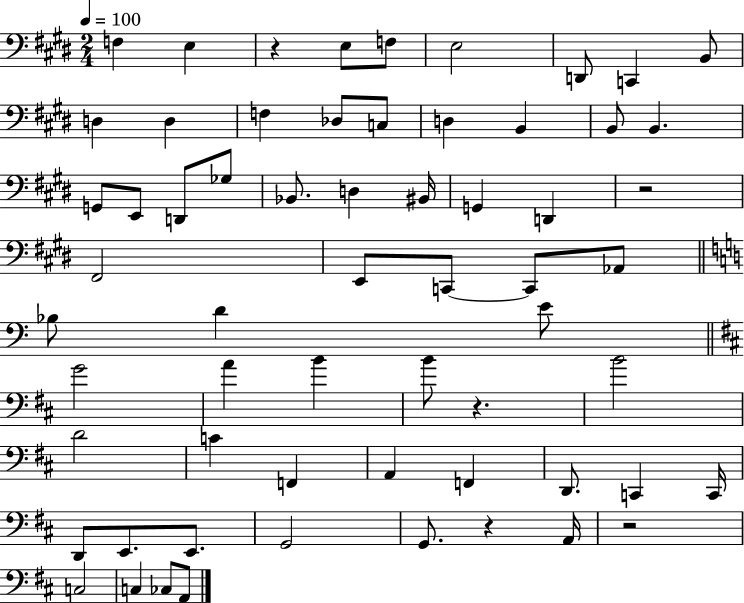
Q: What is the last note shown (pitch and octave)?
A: A2